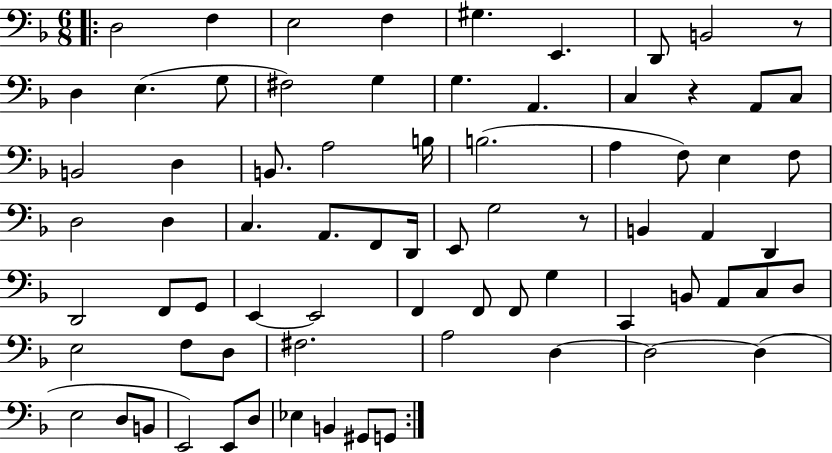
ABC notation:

X:1
T:
M:6/8
L:1/8
K:F clef=bass
|: D,4 F,2 | E,4 F,2 | ^G,3 E,,3 | D,, =B,,4 z |
D,2 (E,3 G, | ^F,4) G,2 | G,3 A,,3 | C,2 z2 A,, C, |
=B,,4 D,2 | =B,,3/2 A,4 =B,/2 | (=B,6 | A,2 F,) E,2 F, |
D,4 D,2 | C,3 A,,3/2 F,, D,,/2 | E,, G,4 z | =B,,2 A,,2 D,,2 |
D,,4 F,, G,, | E,,2- E,,4 | F,,2 F,, F,, G,2 | C,,2 =B,, A,, C, D, |
E,4 F, D, | ^F,6 | A,4 D,2- | D,4- (D,2 |
E,4 D, =B,, | E,,4) E,, D, | _E,2 =B,,2 ^G,, =G,, :|